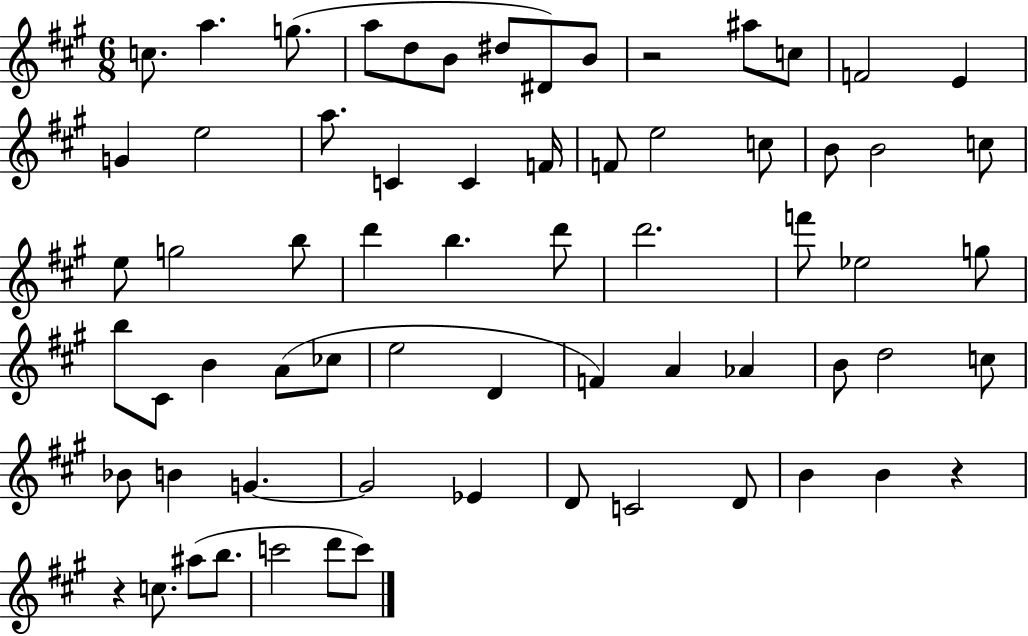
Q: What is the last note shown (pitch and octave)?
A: C6